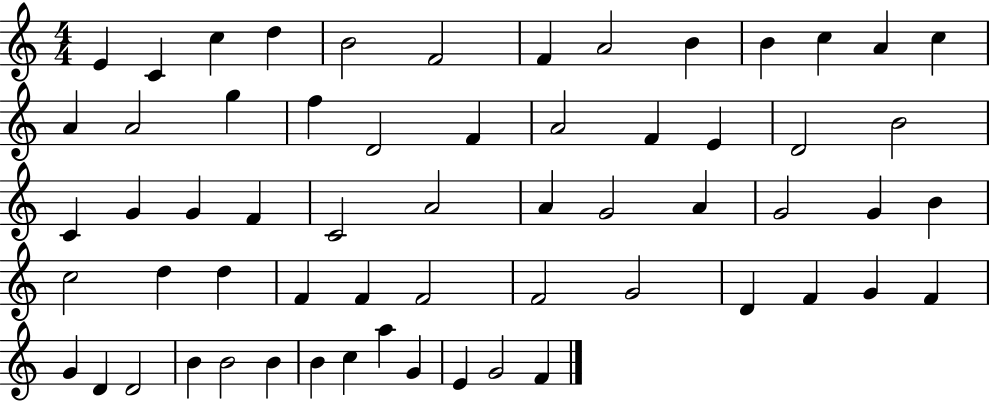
{
  \clef treble
  \numericTimeSignature
  \time 4/4
  \key c \major
  e'4 c'4 c''4 d''4 | b'2 f'2 | f'4 a'2 b'4 | b'4 c''4 a'4 c''4 | \break a'4 a'2 g''4 | f''4 d'2 f'4 | a'2 f'4 e'4 | d'2 b'2 | \break c'4 g'4 g'4 f'4 | c'2 a'2 | a'4 g'2 a'4 | g'2 g'4 b'4 | \break c''2 d''4 d''4 | f'4 f'4 f'2 | f'2 g'2 | d'4 f'4 g'4 f'4 | \break g'4 d'4 d'2 | b'4 b'2 b'4 | b'4 c''4 a''4 g'4 | e'4 g'2 f'4 | \break \bar "|."
}